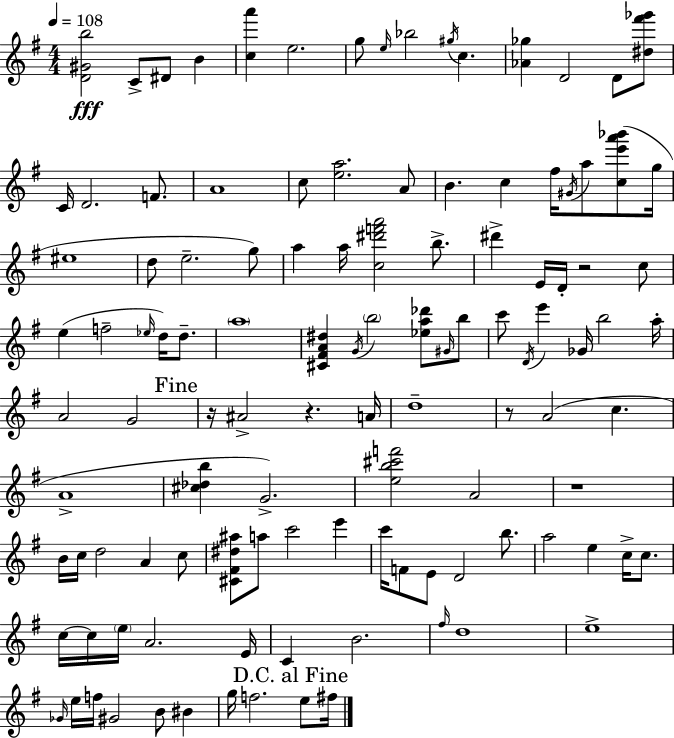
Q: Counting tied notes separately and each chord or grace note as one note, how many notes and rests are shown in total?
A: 114